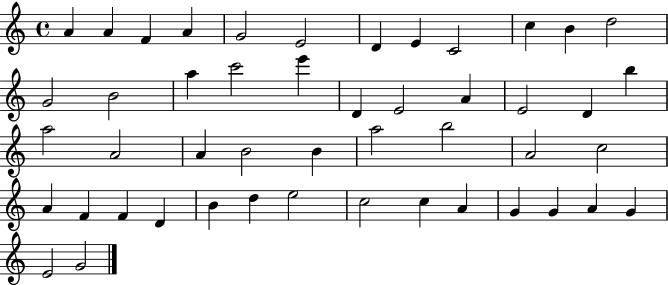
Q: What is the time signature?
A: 4/4